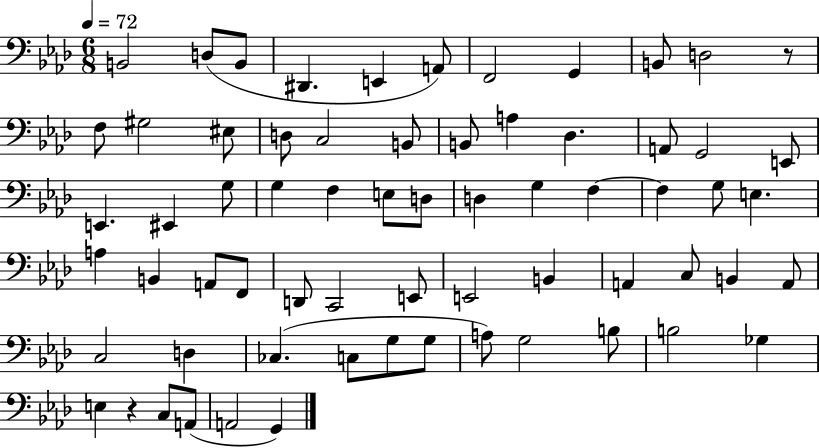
X:1
T:
M:6/8
L:1/8
Q:1/4=72
K:Ab clef=bass
=B,,4 (=D, =B,, | ^D,,3 =E,,2 =A,,) | F,,4 G,,2 | =B,, =D,4 z |
F, ^G,4 ^E, | =D, C,4 =B,, | =B,, =A,2 D,3 | =A,, G,,4 =E,, |
=E,,3 ^E,,2 G, | G,2 F,2 =E, =D, | =D,2 G,2 F,2- | F,2 G, =E,3 |
=A,2 =B,,2 =A,, F,, | =D,, C,,4 =E,, | =E,,4 =B,,2 | =A,,2 C, =B,,2 =A,, |
C,4 =D,2 | (_C,3 =C, G, G, | =A,) G,4 =B, | =B,4 _G,2 |
=E,2 z2 C, (=A,, | =A,,4 G,,2) |]